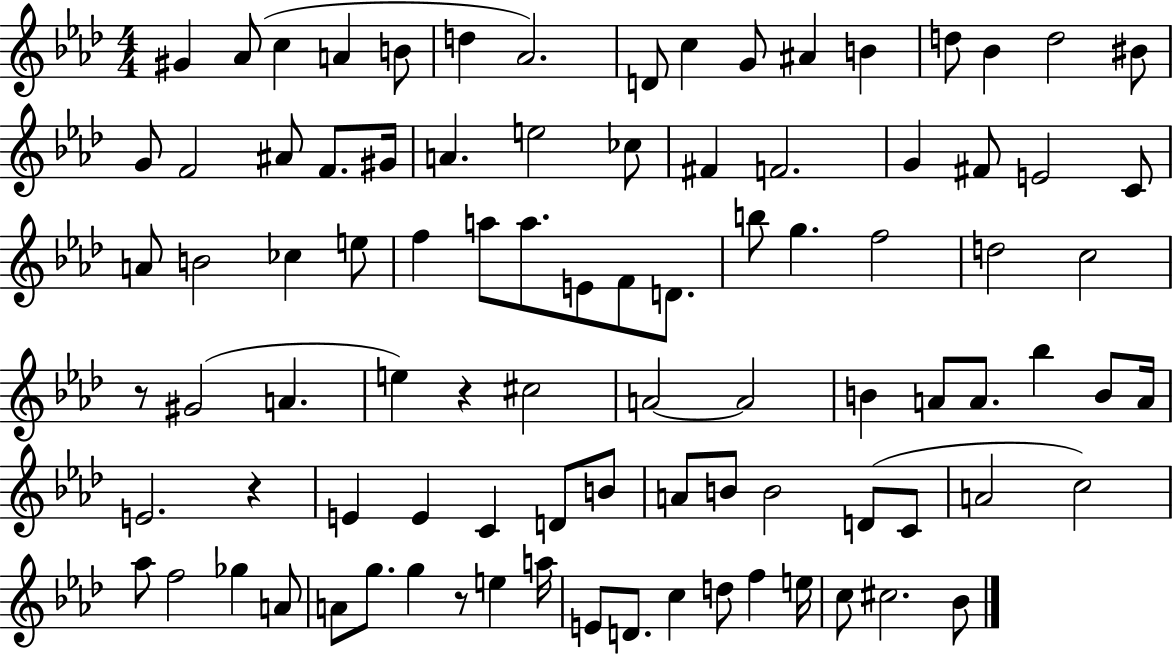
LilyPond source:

{
  \clef treble
  \numericTimeSignature
  \time 4/4
  \key aes \major
  gis'4 aes'8( c''4 a'4 b'8 | d''4 aes'2.) | d'8 c''4 g'8 ais'4 b'4 | d''8 bes'4 d''2 bis'8 | \break g'8 f'2 ais'8 f'8. gis'16 | a'4. e''2 ces''8 | fis'4 f'2. | g'4 fis'8 e'2 c'8 | \break a'8 b'2 ces''4 e''8 | f''4 a''8 a''8. e'8 f'8 d'8. | b''8 g''4. f''2 | d''2 c''2 | \break r8 gis'2( a'4. | e''4) r4 cis''2 | a'2~ a'2 | b'4 a'8 a'8. bes''4 b'8 a'16 | \break e'2. r4 | e'4 e'4 c'4 d'8 b'8 | a'8 b'8 b'2 d'8( c'8 | a'2 c''2) | \break aes''8 f''2 ges''4 a'8 | a'8 g''8. g''4 r8 e''4 a''16 | e'8 d'8. c''4 d''8 f''4 e''16 | c''8 cis''2. bes'8 | \break \bar "|."
}